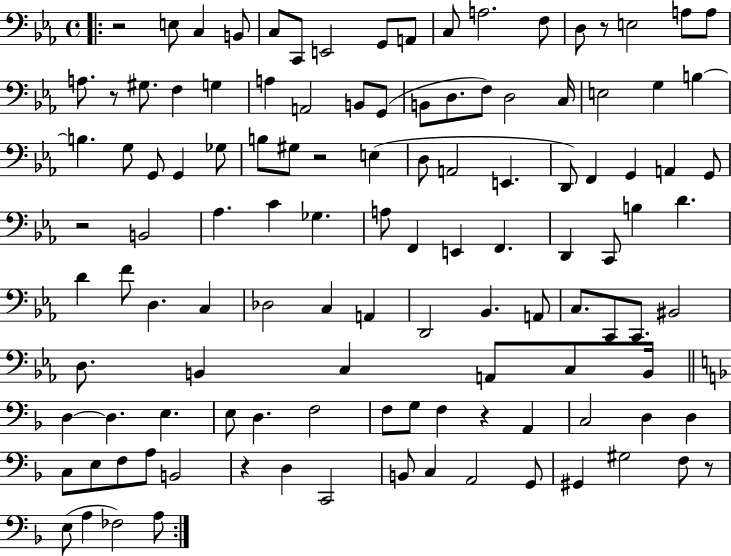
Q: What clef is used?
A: bass